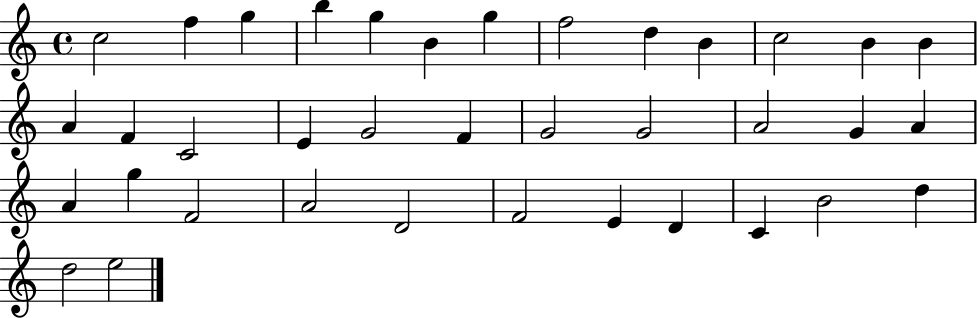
C5/h F5/q G5/q B5/q G5/q B4/q G5/q F5/h D5/q B4/q C5/h B4/q B4/q A4/q F4/q C4/h E4/q G4/h F4/q G4/h G4/h A4/h G4/q A4/q A4/q G5/q F4/h A4/h D4/h F4/h E4/q D4/q C4/q B4/h D5/q D5/h E5/h